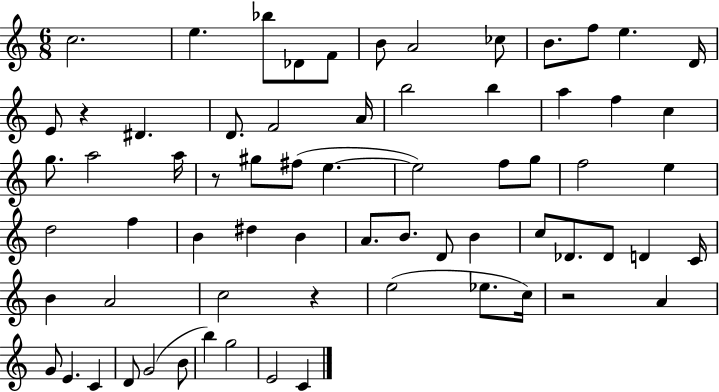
{
  \clef treble
  \numericTimeSignature
  \time 6/8
  \key c \major
  c''2. | e''4. bes''8 des'8 f'8 | b'8 a'2 ces''8 | b'8. f''8 e''4. d'16 | \break e'8 r4 dis'4. | d'8. f'2 a'16 | b''2 b''4 | a''4 f''4 c''4 | \break g''8. a''2 a''16 | r8 gis''8 fis''8( e''4.~ | e''2) f''8 g''8 | f''2 e''4 | \break d''2 f''4 | b'4 dis''4 b'4 | a'8. b'8. d'8 b'4 | c''8 des'8. des'8 d'4 c'16 | \break b'4 a'2 | c''2 r4 | e''2( ees''8. c''16) | r2 a'4 | \break g'8 e'4. c'4 | d'8 g'2( b'8 | b''4) g''2 | e'2 c'4 | \break \bar "|."
}